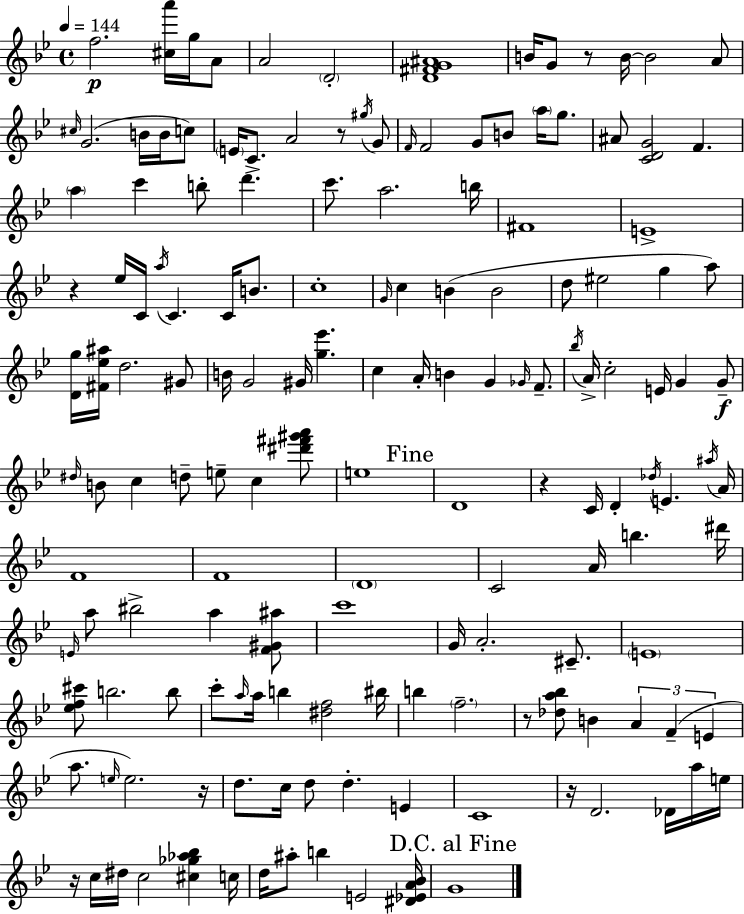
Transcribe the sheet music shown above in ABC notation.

X:1
T:
M:C
L:1/8
Q:1/4=144
K:Bb
!p!f6 [^ca']/2 g/2 A | A4 .D4 | [D^FG^A]8 | =B/2 G z =B/2- =B4 A |
{^c/2} (G6 =B/2 =B/2 =c) | =E/2 !accent!C3/2 A4 z {/^g/2} =G | {F/2} F4 G =B a/2 g3/2 | ^A [CDG]4 F3 |
a2 c'2 .=b d'3 | c'3/2 a6 =b/2 | ^F8 | !accent!=E8 |
z2 e/2 C/2 {/a/2} C3 C/2 =B3/2 | .c8 | {G/2} c2 (=B2 =B4 | d ^e4 g2 a) |
[Dg]/2 [^Fe^a]/2 d6 ^G | =B/2 G4 ^G/2 [=ge']3 | c2 .A/2 =B2 G2 {_G/2} !tenuto!F3/2 | {/b/2} !accent!A/2 .c4 =E/2 G2 !f!!tenuto!G |
{^d/2} =B c2 !tenuto!=d !tenuto!=e c2 [^d'^f'^g'a'] | =e8 "^Fine"| D8 | z2 C/2 .D2 {/_d/2} =E3 {/^a/2} =A/2 |
F8 | F8 | D8 | C4 A/2 =b3 ^d'/2 |
{=E/2} a !accent!^b4 a2 [F^G^a] | c'8 | G/2 .A6 !tenuto!^C3/2 | =E8 |
[ef^c'] =b6 =b | .c' {a/2} a/2 =b2 [^df]4 ^b/2 | =b2 !tenuto!f6 | z [_dab] =B2 (3A2 (!tenuto!F2 =E2 |
a3/2 {=e/2} =e6) z/2 | d3/2 c/2 d .d3 =E2 | C8 | z/2 D6 _D/2 a/2 =e/2 |
z/2 c/2 ^d/2 c4 [^c_g_ab]2 =c/2 | d/2 .^a =b2 =E4 [^D_E=A_B]/2 | G8 "^D.C. al Fine"|]